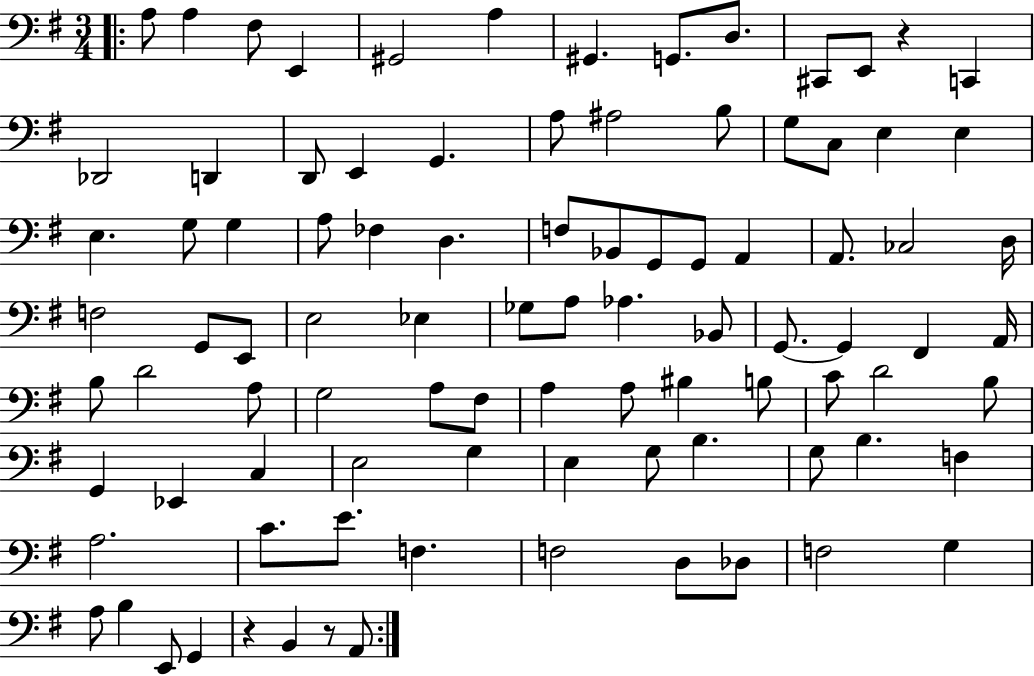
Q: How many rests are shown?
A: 3